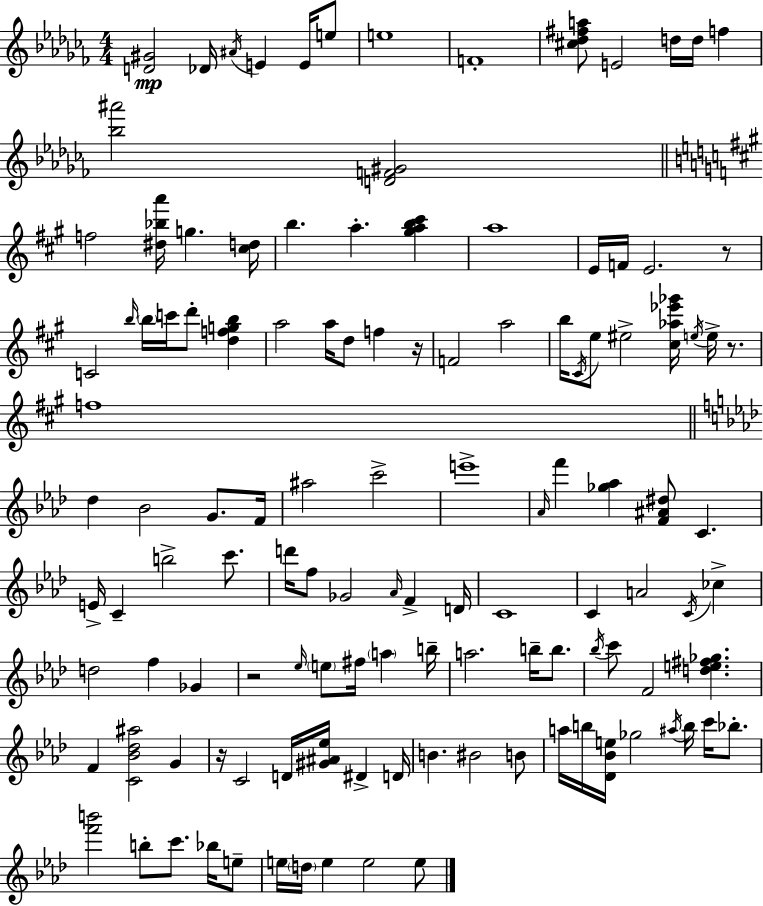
[D4,G#4]/h Db4/s {A#4/s} E4/q E4/s E5/e E5/w F4/w [C#5,Db5,F#5,A5]/e E4/h D5/s D5/s F5/q [Bb5,A#6]/h [D4,F4,G#4]/h F5/h [D#5,Bb5,A6]/s G5/q. [C#5,D5]/s B5/q. A5/q. [G#5,A5,B5,C#6]/q A5/w E4/s F4/s E4/h. R/e C4/h {B5/s} B5/s C6/s D6/e [D5,F5,G5,B5]/q A5/h A5/s D5/e F5/q R/s F4/h A5/h B5/s {C#4/s} E5/e E#5/h [C#5,Ab5,Eb6,Gb6]/s {E5/s} E5/s R/e. F5/w Db5/q Bb4/h G4/e. F4/s A#5/h C6/h E6/w {Ab4/s} F6/q [Gb5,Ab5]/q [F4,A#4,D#5]/e C4/q. E4/s C4/q B5/h C6/e. D6/s F5/e Gb4/h {Ab4/s} F4/q D4/s C4/w C4/q A4/h {C4/s} Cb5/q D5/h F5/q Gb4/q R/h {Eb5/s} E5/e F#5/s A5/q B5/s A5/h. B5/s B5/e. {Bb5/s} C6/e F4/h [D5,E5,F#5,Gb5]/q. F4/q [C4,Bb4,Db5,A#5]/h G4/q R/s C4/h D4/s [G#4,A#4,Eb5]/s D#4/q D4/s B4/q. B#4/h B4/e A5/s B5/s [Db4,Bb4,E5]/s Gb5/h {A#5/s} B5/s C6/s Bb5/e. [F6,B6]/h B5/e C6/e. Bb5/s E5/e E5/s D5/s E5/q E5/h E5/e